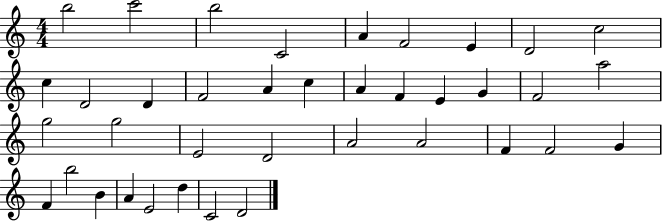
X:1
T:
M:4/4
L:1/8
K:C
b4 c'4 | b4 C4 | A2 F4 E2 | D4 c4 |
c2 D4 D2 | F4 A2 c2 | A2 F2 E2 G2 | F4 a4 |
g4 g4 | E4 D4 | A4 A4 | F2 F4 G2 |
F2 b4 B2 | A2 E4 d2 | C4 D4 |]